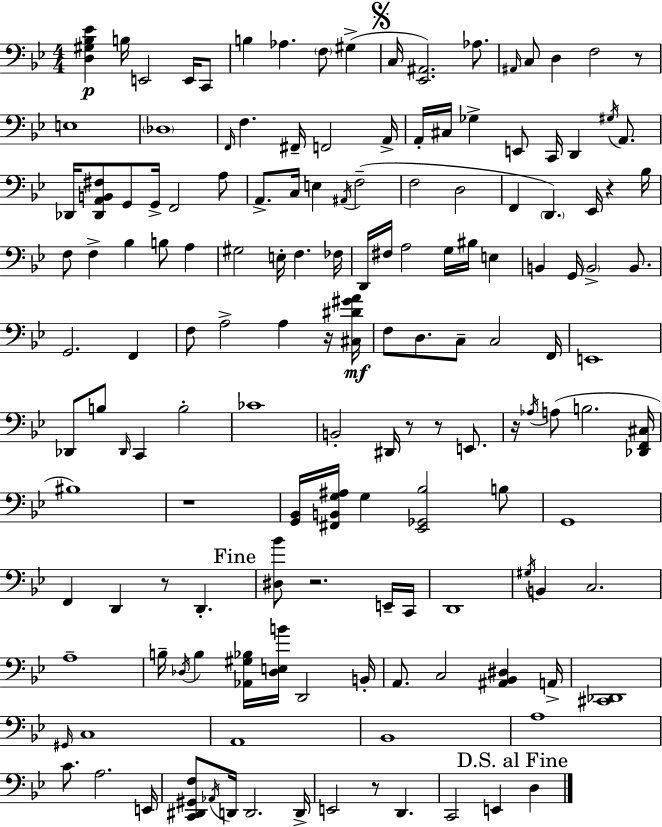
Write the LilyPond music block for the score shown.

{
  \clef bass
  \numericTimeSignature
  \time 4/4
  \key g \minor
  <d gis bes ees'>4\p b16 e,2 e,16 c,8 | b4 aes4. \parenthesize f8 gis4->( | \mark \markup { \musicglyph "scripts.segno" } c16 <ees, ais,>2.) aes8. | \grace { ais,16 } c8 d4 f2 r8 | \break e1 | \parenthesize des1 | \grace { f,16 } f4. fis,16-- f,2 a,16-> | a,16-. cis16 ges4-> e,8 c,16 d,4 \acciaccatura { gis16 } a,8. | \break des,16 <des, a, b, fis>8 g,8 g,16-> f,2 a8 | a,8.-> c16 e4 \acciaccatura { ais,16 } f2--( | f2 d2 | f,4 \parenthesize d,4.) ees,16 r4 bes16 | \break f8 f4-> bes4 b8 a4 | gis2 e16-. f4. fes16 | d,16 fis16 a2 g16 bis16 e4 | b,4 g,16 \parenthesize b,2-> b,8. | \break g,2. f,4 | f8 a2-> a4 r16 <cis dis' gis' a'>16\mf | f8 d8. c8-- c2 f,16 | e,1 | \break des,8 b8 \grace { des,16 } c,4 b2-. | ces'1 | b,2-. dis,16 r8 r8 e,8. | r16 \acciaccatura { aes16 }( a8 b2. <des, f, cis>16 | \break bis1) | r1 | <g, bes,>16 <fis, b, g ais>16 g4 <ees, ges, bes>2 b8 | g,1 | \break f,4 d,4 r8 d,4.-. | \once \override Score.RehearsalMark.break-visibility = #begin-of-line-invisible \once \override Score.RehearsalMark.self-alignment-X = #RIGHT \mark "Fine" <dis bes'>8 r2. e,16-- c,16 | d,1 | \acciaccatura { gis16 } b,4 c2. | \break a1-- | b16-- \acciaccatura { des16 } b4 <aes, gis bes>16 <des e b'>16 d,2 b,16-. | a,8. c2 <ais, bes, dis>4 a,16-> | <cis, des,>1 | \break \grace { gis,16 } c1 | a,1 | bes,1 | a1 | \break c'8. a2. e,16 | <c, dis, gis, f>8 \acciaccatura { aes,16 } d,16 d,2. d,16-> | e,2 r8 d,4. | c,2 e,4 d4 | \break \once \override Score.RehearsalMark.break-visibility = #begin-of-line-invisible \once \override Score.RehearsalMark.self-alignment-X = #RIGHT \mark "D.S. al Fine" \bar "|."
}